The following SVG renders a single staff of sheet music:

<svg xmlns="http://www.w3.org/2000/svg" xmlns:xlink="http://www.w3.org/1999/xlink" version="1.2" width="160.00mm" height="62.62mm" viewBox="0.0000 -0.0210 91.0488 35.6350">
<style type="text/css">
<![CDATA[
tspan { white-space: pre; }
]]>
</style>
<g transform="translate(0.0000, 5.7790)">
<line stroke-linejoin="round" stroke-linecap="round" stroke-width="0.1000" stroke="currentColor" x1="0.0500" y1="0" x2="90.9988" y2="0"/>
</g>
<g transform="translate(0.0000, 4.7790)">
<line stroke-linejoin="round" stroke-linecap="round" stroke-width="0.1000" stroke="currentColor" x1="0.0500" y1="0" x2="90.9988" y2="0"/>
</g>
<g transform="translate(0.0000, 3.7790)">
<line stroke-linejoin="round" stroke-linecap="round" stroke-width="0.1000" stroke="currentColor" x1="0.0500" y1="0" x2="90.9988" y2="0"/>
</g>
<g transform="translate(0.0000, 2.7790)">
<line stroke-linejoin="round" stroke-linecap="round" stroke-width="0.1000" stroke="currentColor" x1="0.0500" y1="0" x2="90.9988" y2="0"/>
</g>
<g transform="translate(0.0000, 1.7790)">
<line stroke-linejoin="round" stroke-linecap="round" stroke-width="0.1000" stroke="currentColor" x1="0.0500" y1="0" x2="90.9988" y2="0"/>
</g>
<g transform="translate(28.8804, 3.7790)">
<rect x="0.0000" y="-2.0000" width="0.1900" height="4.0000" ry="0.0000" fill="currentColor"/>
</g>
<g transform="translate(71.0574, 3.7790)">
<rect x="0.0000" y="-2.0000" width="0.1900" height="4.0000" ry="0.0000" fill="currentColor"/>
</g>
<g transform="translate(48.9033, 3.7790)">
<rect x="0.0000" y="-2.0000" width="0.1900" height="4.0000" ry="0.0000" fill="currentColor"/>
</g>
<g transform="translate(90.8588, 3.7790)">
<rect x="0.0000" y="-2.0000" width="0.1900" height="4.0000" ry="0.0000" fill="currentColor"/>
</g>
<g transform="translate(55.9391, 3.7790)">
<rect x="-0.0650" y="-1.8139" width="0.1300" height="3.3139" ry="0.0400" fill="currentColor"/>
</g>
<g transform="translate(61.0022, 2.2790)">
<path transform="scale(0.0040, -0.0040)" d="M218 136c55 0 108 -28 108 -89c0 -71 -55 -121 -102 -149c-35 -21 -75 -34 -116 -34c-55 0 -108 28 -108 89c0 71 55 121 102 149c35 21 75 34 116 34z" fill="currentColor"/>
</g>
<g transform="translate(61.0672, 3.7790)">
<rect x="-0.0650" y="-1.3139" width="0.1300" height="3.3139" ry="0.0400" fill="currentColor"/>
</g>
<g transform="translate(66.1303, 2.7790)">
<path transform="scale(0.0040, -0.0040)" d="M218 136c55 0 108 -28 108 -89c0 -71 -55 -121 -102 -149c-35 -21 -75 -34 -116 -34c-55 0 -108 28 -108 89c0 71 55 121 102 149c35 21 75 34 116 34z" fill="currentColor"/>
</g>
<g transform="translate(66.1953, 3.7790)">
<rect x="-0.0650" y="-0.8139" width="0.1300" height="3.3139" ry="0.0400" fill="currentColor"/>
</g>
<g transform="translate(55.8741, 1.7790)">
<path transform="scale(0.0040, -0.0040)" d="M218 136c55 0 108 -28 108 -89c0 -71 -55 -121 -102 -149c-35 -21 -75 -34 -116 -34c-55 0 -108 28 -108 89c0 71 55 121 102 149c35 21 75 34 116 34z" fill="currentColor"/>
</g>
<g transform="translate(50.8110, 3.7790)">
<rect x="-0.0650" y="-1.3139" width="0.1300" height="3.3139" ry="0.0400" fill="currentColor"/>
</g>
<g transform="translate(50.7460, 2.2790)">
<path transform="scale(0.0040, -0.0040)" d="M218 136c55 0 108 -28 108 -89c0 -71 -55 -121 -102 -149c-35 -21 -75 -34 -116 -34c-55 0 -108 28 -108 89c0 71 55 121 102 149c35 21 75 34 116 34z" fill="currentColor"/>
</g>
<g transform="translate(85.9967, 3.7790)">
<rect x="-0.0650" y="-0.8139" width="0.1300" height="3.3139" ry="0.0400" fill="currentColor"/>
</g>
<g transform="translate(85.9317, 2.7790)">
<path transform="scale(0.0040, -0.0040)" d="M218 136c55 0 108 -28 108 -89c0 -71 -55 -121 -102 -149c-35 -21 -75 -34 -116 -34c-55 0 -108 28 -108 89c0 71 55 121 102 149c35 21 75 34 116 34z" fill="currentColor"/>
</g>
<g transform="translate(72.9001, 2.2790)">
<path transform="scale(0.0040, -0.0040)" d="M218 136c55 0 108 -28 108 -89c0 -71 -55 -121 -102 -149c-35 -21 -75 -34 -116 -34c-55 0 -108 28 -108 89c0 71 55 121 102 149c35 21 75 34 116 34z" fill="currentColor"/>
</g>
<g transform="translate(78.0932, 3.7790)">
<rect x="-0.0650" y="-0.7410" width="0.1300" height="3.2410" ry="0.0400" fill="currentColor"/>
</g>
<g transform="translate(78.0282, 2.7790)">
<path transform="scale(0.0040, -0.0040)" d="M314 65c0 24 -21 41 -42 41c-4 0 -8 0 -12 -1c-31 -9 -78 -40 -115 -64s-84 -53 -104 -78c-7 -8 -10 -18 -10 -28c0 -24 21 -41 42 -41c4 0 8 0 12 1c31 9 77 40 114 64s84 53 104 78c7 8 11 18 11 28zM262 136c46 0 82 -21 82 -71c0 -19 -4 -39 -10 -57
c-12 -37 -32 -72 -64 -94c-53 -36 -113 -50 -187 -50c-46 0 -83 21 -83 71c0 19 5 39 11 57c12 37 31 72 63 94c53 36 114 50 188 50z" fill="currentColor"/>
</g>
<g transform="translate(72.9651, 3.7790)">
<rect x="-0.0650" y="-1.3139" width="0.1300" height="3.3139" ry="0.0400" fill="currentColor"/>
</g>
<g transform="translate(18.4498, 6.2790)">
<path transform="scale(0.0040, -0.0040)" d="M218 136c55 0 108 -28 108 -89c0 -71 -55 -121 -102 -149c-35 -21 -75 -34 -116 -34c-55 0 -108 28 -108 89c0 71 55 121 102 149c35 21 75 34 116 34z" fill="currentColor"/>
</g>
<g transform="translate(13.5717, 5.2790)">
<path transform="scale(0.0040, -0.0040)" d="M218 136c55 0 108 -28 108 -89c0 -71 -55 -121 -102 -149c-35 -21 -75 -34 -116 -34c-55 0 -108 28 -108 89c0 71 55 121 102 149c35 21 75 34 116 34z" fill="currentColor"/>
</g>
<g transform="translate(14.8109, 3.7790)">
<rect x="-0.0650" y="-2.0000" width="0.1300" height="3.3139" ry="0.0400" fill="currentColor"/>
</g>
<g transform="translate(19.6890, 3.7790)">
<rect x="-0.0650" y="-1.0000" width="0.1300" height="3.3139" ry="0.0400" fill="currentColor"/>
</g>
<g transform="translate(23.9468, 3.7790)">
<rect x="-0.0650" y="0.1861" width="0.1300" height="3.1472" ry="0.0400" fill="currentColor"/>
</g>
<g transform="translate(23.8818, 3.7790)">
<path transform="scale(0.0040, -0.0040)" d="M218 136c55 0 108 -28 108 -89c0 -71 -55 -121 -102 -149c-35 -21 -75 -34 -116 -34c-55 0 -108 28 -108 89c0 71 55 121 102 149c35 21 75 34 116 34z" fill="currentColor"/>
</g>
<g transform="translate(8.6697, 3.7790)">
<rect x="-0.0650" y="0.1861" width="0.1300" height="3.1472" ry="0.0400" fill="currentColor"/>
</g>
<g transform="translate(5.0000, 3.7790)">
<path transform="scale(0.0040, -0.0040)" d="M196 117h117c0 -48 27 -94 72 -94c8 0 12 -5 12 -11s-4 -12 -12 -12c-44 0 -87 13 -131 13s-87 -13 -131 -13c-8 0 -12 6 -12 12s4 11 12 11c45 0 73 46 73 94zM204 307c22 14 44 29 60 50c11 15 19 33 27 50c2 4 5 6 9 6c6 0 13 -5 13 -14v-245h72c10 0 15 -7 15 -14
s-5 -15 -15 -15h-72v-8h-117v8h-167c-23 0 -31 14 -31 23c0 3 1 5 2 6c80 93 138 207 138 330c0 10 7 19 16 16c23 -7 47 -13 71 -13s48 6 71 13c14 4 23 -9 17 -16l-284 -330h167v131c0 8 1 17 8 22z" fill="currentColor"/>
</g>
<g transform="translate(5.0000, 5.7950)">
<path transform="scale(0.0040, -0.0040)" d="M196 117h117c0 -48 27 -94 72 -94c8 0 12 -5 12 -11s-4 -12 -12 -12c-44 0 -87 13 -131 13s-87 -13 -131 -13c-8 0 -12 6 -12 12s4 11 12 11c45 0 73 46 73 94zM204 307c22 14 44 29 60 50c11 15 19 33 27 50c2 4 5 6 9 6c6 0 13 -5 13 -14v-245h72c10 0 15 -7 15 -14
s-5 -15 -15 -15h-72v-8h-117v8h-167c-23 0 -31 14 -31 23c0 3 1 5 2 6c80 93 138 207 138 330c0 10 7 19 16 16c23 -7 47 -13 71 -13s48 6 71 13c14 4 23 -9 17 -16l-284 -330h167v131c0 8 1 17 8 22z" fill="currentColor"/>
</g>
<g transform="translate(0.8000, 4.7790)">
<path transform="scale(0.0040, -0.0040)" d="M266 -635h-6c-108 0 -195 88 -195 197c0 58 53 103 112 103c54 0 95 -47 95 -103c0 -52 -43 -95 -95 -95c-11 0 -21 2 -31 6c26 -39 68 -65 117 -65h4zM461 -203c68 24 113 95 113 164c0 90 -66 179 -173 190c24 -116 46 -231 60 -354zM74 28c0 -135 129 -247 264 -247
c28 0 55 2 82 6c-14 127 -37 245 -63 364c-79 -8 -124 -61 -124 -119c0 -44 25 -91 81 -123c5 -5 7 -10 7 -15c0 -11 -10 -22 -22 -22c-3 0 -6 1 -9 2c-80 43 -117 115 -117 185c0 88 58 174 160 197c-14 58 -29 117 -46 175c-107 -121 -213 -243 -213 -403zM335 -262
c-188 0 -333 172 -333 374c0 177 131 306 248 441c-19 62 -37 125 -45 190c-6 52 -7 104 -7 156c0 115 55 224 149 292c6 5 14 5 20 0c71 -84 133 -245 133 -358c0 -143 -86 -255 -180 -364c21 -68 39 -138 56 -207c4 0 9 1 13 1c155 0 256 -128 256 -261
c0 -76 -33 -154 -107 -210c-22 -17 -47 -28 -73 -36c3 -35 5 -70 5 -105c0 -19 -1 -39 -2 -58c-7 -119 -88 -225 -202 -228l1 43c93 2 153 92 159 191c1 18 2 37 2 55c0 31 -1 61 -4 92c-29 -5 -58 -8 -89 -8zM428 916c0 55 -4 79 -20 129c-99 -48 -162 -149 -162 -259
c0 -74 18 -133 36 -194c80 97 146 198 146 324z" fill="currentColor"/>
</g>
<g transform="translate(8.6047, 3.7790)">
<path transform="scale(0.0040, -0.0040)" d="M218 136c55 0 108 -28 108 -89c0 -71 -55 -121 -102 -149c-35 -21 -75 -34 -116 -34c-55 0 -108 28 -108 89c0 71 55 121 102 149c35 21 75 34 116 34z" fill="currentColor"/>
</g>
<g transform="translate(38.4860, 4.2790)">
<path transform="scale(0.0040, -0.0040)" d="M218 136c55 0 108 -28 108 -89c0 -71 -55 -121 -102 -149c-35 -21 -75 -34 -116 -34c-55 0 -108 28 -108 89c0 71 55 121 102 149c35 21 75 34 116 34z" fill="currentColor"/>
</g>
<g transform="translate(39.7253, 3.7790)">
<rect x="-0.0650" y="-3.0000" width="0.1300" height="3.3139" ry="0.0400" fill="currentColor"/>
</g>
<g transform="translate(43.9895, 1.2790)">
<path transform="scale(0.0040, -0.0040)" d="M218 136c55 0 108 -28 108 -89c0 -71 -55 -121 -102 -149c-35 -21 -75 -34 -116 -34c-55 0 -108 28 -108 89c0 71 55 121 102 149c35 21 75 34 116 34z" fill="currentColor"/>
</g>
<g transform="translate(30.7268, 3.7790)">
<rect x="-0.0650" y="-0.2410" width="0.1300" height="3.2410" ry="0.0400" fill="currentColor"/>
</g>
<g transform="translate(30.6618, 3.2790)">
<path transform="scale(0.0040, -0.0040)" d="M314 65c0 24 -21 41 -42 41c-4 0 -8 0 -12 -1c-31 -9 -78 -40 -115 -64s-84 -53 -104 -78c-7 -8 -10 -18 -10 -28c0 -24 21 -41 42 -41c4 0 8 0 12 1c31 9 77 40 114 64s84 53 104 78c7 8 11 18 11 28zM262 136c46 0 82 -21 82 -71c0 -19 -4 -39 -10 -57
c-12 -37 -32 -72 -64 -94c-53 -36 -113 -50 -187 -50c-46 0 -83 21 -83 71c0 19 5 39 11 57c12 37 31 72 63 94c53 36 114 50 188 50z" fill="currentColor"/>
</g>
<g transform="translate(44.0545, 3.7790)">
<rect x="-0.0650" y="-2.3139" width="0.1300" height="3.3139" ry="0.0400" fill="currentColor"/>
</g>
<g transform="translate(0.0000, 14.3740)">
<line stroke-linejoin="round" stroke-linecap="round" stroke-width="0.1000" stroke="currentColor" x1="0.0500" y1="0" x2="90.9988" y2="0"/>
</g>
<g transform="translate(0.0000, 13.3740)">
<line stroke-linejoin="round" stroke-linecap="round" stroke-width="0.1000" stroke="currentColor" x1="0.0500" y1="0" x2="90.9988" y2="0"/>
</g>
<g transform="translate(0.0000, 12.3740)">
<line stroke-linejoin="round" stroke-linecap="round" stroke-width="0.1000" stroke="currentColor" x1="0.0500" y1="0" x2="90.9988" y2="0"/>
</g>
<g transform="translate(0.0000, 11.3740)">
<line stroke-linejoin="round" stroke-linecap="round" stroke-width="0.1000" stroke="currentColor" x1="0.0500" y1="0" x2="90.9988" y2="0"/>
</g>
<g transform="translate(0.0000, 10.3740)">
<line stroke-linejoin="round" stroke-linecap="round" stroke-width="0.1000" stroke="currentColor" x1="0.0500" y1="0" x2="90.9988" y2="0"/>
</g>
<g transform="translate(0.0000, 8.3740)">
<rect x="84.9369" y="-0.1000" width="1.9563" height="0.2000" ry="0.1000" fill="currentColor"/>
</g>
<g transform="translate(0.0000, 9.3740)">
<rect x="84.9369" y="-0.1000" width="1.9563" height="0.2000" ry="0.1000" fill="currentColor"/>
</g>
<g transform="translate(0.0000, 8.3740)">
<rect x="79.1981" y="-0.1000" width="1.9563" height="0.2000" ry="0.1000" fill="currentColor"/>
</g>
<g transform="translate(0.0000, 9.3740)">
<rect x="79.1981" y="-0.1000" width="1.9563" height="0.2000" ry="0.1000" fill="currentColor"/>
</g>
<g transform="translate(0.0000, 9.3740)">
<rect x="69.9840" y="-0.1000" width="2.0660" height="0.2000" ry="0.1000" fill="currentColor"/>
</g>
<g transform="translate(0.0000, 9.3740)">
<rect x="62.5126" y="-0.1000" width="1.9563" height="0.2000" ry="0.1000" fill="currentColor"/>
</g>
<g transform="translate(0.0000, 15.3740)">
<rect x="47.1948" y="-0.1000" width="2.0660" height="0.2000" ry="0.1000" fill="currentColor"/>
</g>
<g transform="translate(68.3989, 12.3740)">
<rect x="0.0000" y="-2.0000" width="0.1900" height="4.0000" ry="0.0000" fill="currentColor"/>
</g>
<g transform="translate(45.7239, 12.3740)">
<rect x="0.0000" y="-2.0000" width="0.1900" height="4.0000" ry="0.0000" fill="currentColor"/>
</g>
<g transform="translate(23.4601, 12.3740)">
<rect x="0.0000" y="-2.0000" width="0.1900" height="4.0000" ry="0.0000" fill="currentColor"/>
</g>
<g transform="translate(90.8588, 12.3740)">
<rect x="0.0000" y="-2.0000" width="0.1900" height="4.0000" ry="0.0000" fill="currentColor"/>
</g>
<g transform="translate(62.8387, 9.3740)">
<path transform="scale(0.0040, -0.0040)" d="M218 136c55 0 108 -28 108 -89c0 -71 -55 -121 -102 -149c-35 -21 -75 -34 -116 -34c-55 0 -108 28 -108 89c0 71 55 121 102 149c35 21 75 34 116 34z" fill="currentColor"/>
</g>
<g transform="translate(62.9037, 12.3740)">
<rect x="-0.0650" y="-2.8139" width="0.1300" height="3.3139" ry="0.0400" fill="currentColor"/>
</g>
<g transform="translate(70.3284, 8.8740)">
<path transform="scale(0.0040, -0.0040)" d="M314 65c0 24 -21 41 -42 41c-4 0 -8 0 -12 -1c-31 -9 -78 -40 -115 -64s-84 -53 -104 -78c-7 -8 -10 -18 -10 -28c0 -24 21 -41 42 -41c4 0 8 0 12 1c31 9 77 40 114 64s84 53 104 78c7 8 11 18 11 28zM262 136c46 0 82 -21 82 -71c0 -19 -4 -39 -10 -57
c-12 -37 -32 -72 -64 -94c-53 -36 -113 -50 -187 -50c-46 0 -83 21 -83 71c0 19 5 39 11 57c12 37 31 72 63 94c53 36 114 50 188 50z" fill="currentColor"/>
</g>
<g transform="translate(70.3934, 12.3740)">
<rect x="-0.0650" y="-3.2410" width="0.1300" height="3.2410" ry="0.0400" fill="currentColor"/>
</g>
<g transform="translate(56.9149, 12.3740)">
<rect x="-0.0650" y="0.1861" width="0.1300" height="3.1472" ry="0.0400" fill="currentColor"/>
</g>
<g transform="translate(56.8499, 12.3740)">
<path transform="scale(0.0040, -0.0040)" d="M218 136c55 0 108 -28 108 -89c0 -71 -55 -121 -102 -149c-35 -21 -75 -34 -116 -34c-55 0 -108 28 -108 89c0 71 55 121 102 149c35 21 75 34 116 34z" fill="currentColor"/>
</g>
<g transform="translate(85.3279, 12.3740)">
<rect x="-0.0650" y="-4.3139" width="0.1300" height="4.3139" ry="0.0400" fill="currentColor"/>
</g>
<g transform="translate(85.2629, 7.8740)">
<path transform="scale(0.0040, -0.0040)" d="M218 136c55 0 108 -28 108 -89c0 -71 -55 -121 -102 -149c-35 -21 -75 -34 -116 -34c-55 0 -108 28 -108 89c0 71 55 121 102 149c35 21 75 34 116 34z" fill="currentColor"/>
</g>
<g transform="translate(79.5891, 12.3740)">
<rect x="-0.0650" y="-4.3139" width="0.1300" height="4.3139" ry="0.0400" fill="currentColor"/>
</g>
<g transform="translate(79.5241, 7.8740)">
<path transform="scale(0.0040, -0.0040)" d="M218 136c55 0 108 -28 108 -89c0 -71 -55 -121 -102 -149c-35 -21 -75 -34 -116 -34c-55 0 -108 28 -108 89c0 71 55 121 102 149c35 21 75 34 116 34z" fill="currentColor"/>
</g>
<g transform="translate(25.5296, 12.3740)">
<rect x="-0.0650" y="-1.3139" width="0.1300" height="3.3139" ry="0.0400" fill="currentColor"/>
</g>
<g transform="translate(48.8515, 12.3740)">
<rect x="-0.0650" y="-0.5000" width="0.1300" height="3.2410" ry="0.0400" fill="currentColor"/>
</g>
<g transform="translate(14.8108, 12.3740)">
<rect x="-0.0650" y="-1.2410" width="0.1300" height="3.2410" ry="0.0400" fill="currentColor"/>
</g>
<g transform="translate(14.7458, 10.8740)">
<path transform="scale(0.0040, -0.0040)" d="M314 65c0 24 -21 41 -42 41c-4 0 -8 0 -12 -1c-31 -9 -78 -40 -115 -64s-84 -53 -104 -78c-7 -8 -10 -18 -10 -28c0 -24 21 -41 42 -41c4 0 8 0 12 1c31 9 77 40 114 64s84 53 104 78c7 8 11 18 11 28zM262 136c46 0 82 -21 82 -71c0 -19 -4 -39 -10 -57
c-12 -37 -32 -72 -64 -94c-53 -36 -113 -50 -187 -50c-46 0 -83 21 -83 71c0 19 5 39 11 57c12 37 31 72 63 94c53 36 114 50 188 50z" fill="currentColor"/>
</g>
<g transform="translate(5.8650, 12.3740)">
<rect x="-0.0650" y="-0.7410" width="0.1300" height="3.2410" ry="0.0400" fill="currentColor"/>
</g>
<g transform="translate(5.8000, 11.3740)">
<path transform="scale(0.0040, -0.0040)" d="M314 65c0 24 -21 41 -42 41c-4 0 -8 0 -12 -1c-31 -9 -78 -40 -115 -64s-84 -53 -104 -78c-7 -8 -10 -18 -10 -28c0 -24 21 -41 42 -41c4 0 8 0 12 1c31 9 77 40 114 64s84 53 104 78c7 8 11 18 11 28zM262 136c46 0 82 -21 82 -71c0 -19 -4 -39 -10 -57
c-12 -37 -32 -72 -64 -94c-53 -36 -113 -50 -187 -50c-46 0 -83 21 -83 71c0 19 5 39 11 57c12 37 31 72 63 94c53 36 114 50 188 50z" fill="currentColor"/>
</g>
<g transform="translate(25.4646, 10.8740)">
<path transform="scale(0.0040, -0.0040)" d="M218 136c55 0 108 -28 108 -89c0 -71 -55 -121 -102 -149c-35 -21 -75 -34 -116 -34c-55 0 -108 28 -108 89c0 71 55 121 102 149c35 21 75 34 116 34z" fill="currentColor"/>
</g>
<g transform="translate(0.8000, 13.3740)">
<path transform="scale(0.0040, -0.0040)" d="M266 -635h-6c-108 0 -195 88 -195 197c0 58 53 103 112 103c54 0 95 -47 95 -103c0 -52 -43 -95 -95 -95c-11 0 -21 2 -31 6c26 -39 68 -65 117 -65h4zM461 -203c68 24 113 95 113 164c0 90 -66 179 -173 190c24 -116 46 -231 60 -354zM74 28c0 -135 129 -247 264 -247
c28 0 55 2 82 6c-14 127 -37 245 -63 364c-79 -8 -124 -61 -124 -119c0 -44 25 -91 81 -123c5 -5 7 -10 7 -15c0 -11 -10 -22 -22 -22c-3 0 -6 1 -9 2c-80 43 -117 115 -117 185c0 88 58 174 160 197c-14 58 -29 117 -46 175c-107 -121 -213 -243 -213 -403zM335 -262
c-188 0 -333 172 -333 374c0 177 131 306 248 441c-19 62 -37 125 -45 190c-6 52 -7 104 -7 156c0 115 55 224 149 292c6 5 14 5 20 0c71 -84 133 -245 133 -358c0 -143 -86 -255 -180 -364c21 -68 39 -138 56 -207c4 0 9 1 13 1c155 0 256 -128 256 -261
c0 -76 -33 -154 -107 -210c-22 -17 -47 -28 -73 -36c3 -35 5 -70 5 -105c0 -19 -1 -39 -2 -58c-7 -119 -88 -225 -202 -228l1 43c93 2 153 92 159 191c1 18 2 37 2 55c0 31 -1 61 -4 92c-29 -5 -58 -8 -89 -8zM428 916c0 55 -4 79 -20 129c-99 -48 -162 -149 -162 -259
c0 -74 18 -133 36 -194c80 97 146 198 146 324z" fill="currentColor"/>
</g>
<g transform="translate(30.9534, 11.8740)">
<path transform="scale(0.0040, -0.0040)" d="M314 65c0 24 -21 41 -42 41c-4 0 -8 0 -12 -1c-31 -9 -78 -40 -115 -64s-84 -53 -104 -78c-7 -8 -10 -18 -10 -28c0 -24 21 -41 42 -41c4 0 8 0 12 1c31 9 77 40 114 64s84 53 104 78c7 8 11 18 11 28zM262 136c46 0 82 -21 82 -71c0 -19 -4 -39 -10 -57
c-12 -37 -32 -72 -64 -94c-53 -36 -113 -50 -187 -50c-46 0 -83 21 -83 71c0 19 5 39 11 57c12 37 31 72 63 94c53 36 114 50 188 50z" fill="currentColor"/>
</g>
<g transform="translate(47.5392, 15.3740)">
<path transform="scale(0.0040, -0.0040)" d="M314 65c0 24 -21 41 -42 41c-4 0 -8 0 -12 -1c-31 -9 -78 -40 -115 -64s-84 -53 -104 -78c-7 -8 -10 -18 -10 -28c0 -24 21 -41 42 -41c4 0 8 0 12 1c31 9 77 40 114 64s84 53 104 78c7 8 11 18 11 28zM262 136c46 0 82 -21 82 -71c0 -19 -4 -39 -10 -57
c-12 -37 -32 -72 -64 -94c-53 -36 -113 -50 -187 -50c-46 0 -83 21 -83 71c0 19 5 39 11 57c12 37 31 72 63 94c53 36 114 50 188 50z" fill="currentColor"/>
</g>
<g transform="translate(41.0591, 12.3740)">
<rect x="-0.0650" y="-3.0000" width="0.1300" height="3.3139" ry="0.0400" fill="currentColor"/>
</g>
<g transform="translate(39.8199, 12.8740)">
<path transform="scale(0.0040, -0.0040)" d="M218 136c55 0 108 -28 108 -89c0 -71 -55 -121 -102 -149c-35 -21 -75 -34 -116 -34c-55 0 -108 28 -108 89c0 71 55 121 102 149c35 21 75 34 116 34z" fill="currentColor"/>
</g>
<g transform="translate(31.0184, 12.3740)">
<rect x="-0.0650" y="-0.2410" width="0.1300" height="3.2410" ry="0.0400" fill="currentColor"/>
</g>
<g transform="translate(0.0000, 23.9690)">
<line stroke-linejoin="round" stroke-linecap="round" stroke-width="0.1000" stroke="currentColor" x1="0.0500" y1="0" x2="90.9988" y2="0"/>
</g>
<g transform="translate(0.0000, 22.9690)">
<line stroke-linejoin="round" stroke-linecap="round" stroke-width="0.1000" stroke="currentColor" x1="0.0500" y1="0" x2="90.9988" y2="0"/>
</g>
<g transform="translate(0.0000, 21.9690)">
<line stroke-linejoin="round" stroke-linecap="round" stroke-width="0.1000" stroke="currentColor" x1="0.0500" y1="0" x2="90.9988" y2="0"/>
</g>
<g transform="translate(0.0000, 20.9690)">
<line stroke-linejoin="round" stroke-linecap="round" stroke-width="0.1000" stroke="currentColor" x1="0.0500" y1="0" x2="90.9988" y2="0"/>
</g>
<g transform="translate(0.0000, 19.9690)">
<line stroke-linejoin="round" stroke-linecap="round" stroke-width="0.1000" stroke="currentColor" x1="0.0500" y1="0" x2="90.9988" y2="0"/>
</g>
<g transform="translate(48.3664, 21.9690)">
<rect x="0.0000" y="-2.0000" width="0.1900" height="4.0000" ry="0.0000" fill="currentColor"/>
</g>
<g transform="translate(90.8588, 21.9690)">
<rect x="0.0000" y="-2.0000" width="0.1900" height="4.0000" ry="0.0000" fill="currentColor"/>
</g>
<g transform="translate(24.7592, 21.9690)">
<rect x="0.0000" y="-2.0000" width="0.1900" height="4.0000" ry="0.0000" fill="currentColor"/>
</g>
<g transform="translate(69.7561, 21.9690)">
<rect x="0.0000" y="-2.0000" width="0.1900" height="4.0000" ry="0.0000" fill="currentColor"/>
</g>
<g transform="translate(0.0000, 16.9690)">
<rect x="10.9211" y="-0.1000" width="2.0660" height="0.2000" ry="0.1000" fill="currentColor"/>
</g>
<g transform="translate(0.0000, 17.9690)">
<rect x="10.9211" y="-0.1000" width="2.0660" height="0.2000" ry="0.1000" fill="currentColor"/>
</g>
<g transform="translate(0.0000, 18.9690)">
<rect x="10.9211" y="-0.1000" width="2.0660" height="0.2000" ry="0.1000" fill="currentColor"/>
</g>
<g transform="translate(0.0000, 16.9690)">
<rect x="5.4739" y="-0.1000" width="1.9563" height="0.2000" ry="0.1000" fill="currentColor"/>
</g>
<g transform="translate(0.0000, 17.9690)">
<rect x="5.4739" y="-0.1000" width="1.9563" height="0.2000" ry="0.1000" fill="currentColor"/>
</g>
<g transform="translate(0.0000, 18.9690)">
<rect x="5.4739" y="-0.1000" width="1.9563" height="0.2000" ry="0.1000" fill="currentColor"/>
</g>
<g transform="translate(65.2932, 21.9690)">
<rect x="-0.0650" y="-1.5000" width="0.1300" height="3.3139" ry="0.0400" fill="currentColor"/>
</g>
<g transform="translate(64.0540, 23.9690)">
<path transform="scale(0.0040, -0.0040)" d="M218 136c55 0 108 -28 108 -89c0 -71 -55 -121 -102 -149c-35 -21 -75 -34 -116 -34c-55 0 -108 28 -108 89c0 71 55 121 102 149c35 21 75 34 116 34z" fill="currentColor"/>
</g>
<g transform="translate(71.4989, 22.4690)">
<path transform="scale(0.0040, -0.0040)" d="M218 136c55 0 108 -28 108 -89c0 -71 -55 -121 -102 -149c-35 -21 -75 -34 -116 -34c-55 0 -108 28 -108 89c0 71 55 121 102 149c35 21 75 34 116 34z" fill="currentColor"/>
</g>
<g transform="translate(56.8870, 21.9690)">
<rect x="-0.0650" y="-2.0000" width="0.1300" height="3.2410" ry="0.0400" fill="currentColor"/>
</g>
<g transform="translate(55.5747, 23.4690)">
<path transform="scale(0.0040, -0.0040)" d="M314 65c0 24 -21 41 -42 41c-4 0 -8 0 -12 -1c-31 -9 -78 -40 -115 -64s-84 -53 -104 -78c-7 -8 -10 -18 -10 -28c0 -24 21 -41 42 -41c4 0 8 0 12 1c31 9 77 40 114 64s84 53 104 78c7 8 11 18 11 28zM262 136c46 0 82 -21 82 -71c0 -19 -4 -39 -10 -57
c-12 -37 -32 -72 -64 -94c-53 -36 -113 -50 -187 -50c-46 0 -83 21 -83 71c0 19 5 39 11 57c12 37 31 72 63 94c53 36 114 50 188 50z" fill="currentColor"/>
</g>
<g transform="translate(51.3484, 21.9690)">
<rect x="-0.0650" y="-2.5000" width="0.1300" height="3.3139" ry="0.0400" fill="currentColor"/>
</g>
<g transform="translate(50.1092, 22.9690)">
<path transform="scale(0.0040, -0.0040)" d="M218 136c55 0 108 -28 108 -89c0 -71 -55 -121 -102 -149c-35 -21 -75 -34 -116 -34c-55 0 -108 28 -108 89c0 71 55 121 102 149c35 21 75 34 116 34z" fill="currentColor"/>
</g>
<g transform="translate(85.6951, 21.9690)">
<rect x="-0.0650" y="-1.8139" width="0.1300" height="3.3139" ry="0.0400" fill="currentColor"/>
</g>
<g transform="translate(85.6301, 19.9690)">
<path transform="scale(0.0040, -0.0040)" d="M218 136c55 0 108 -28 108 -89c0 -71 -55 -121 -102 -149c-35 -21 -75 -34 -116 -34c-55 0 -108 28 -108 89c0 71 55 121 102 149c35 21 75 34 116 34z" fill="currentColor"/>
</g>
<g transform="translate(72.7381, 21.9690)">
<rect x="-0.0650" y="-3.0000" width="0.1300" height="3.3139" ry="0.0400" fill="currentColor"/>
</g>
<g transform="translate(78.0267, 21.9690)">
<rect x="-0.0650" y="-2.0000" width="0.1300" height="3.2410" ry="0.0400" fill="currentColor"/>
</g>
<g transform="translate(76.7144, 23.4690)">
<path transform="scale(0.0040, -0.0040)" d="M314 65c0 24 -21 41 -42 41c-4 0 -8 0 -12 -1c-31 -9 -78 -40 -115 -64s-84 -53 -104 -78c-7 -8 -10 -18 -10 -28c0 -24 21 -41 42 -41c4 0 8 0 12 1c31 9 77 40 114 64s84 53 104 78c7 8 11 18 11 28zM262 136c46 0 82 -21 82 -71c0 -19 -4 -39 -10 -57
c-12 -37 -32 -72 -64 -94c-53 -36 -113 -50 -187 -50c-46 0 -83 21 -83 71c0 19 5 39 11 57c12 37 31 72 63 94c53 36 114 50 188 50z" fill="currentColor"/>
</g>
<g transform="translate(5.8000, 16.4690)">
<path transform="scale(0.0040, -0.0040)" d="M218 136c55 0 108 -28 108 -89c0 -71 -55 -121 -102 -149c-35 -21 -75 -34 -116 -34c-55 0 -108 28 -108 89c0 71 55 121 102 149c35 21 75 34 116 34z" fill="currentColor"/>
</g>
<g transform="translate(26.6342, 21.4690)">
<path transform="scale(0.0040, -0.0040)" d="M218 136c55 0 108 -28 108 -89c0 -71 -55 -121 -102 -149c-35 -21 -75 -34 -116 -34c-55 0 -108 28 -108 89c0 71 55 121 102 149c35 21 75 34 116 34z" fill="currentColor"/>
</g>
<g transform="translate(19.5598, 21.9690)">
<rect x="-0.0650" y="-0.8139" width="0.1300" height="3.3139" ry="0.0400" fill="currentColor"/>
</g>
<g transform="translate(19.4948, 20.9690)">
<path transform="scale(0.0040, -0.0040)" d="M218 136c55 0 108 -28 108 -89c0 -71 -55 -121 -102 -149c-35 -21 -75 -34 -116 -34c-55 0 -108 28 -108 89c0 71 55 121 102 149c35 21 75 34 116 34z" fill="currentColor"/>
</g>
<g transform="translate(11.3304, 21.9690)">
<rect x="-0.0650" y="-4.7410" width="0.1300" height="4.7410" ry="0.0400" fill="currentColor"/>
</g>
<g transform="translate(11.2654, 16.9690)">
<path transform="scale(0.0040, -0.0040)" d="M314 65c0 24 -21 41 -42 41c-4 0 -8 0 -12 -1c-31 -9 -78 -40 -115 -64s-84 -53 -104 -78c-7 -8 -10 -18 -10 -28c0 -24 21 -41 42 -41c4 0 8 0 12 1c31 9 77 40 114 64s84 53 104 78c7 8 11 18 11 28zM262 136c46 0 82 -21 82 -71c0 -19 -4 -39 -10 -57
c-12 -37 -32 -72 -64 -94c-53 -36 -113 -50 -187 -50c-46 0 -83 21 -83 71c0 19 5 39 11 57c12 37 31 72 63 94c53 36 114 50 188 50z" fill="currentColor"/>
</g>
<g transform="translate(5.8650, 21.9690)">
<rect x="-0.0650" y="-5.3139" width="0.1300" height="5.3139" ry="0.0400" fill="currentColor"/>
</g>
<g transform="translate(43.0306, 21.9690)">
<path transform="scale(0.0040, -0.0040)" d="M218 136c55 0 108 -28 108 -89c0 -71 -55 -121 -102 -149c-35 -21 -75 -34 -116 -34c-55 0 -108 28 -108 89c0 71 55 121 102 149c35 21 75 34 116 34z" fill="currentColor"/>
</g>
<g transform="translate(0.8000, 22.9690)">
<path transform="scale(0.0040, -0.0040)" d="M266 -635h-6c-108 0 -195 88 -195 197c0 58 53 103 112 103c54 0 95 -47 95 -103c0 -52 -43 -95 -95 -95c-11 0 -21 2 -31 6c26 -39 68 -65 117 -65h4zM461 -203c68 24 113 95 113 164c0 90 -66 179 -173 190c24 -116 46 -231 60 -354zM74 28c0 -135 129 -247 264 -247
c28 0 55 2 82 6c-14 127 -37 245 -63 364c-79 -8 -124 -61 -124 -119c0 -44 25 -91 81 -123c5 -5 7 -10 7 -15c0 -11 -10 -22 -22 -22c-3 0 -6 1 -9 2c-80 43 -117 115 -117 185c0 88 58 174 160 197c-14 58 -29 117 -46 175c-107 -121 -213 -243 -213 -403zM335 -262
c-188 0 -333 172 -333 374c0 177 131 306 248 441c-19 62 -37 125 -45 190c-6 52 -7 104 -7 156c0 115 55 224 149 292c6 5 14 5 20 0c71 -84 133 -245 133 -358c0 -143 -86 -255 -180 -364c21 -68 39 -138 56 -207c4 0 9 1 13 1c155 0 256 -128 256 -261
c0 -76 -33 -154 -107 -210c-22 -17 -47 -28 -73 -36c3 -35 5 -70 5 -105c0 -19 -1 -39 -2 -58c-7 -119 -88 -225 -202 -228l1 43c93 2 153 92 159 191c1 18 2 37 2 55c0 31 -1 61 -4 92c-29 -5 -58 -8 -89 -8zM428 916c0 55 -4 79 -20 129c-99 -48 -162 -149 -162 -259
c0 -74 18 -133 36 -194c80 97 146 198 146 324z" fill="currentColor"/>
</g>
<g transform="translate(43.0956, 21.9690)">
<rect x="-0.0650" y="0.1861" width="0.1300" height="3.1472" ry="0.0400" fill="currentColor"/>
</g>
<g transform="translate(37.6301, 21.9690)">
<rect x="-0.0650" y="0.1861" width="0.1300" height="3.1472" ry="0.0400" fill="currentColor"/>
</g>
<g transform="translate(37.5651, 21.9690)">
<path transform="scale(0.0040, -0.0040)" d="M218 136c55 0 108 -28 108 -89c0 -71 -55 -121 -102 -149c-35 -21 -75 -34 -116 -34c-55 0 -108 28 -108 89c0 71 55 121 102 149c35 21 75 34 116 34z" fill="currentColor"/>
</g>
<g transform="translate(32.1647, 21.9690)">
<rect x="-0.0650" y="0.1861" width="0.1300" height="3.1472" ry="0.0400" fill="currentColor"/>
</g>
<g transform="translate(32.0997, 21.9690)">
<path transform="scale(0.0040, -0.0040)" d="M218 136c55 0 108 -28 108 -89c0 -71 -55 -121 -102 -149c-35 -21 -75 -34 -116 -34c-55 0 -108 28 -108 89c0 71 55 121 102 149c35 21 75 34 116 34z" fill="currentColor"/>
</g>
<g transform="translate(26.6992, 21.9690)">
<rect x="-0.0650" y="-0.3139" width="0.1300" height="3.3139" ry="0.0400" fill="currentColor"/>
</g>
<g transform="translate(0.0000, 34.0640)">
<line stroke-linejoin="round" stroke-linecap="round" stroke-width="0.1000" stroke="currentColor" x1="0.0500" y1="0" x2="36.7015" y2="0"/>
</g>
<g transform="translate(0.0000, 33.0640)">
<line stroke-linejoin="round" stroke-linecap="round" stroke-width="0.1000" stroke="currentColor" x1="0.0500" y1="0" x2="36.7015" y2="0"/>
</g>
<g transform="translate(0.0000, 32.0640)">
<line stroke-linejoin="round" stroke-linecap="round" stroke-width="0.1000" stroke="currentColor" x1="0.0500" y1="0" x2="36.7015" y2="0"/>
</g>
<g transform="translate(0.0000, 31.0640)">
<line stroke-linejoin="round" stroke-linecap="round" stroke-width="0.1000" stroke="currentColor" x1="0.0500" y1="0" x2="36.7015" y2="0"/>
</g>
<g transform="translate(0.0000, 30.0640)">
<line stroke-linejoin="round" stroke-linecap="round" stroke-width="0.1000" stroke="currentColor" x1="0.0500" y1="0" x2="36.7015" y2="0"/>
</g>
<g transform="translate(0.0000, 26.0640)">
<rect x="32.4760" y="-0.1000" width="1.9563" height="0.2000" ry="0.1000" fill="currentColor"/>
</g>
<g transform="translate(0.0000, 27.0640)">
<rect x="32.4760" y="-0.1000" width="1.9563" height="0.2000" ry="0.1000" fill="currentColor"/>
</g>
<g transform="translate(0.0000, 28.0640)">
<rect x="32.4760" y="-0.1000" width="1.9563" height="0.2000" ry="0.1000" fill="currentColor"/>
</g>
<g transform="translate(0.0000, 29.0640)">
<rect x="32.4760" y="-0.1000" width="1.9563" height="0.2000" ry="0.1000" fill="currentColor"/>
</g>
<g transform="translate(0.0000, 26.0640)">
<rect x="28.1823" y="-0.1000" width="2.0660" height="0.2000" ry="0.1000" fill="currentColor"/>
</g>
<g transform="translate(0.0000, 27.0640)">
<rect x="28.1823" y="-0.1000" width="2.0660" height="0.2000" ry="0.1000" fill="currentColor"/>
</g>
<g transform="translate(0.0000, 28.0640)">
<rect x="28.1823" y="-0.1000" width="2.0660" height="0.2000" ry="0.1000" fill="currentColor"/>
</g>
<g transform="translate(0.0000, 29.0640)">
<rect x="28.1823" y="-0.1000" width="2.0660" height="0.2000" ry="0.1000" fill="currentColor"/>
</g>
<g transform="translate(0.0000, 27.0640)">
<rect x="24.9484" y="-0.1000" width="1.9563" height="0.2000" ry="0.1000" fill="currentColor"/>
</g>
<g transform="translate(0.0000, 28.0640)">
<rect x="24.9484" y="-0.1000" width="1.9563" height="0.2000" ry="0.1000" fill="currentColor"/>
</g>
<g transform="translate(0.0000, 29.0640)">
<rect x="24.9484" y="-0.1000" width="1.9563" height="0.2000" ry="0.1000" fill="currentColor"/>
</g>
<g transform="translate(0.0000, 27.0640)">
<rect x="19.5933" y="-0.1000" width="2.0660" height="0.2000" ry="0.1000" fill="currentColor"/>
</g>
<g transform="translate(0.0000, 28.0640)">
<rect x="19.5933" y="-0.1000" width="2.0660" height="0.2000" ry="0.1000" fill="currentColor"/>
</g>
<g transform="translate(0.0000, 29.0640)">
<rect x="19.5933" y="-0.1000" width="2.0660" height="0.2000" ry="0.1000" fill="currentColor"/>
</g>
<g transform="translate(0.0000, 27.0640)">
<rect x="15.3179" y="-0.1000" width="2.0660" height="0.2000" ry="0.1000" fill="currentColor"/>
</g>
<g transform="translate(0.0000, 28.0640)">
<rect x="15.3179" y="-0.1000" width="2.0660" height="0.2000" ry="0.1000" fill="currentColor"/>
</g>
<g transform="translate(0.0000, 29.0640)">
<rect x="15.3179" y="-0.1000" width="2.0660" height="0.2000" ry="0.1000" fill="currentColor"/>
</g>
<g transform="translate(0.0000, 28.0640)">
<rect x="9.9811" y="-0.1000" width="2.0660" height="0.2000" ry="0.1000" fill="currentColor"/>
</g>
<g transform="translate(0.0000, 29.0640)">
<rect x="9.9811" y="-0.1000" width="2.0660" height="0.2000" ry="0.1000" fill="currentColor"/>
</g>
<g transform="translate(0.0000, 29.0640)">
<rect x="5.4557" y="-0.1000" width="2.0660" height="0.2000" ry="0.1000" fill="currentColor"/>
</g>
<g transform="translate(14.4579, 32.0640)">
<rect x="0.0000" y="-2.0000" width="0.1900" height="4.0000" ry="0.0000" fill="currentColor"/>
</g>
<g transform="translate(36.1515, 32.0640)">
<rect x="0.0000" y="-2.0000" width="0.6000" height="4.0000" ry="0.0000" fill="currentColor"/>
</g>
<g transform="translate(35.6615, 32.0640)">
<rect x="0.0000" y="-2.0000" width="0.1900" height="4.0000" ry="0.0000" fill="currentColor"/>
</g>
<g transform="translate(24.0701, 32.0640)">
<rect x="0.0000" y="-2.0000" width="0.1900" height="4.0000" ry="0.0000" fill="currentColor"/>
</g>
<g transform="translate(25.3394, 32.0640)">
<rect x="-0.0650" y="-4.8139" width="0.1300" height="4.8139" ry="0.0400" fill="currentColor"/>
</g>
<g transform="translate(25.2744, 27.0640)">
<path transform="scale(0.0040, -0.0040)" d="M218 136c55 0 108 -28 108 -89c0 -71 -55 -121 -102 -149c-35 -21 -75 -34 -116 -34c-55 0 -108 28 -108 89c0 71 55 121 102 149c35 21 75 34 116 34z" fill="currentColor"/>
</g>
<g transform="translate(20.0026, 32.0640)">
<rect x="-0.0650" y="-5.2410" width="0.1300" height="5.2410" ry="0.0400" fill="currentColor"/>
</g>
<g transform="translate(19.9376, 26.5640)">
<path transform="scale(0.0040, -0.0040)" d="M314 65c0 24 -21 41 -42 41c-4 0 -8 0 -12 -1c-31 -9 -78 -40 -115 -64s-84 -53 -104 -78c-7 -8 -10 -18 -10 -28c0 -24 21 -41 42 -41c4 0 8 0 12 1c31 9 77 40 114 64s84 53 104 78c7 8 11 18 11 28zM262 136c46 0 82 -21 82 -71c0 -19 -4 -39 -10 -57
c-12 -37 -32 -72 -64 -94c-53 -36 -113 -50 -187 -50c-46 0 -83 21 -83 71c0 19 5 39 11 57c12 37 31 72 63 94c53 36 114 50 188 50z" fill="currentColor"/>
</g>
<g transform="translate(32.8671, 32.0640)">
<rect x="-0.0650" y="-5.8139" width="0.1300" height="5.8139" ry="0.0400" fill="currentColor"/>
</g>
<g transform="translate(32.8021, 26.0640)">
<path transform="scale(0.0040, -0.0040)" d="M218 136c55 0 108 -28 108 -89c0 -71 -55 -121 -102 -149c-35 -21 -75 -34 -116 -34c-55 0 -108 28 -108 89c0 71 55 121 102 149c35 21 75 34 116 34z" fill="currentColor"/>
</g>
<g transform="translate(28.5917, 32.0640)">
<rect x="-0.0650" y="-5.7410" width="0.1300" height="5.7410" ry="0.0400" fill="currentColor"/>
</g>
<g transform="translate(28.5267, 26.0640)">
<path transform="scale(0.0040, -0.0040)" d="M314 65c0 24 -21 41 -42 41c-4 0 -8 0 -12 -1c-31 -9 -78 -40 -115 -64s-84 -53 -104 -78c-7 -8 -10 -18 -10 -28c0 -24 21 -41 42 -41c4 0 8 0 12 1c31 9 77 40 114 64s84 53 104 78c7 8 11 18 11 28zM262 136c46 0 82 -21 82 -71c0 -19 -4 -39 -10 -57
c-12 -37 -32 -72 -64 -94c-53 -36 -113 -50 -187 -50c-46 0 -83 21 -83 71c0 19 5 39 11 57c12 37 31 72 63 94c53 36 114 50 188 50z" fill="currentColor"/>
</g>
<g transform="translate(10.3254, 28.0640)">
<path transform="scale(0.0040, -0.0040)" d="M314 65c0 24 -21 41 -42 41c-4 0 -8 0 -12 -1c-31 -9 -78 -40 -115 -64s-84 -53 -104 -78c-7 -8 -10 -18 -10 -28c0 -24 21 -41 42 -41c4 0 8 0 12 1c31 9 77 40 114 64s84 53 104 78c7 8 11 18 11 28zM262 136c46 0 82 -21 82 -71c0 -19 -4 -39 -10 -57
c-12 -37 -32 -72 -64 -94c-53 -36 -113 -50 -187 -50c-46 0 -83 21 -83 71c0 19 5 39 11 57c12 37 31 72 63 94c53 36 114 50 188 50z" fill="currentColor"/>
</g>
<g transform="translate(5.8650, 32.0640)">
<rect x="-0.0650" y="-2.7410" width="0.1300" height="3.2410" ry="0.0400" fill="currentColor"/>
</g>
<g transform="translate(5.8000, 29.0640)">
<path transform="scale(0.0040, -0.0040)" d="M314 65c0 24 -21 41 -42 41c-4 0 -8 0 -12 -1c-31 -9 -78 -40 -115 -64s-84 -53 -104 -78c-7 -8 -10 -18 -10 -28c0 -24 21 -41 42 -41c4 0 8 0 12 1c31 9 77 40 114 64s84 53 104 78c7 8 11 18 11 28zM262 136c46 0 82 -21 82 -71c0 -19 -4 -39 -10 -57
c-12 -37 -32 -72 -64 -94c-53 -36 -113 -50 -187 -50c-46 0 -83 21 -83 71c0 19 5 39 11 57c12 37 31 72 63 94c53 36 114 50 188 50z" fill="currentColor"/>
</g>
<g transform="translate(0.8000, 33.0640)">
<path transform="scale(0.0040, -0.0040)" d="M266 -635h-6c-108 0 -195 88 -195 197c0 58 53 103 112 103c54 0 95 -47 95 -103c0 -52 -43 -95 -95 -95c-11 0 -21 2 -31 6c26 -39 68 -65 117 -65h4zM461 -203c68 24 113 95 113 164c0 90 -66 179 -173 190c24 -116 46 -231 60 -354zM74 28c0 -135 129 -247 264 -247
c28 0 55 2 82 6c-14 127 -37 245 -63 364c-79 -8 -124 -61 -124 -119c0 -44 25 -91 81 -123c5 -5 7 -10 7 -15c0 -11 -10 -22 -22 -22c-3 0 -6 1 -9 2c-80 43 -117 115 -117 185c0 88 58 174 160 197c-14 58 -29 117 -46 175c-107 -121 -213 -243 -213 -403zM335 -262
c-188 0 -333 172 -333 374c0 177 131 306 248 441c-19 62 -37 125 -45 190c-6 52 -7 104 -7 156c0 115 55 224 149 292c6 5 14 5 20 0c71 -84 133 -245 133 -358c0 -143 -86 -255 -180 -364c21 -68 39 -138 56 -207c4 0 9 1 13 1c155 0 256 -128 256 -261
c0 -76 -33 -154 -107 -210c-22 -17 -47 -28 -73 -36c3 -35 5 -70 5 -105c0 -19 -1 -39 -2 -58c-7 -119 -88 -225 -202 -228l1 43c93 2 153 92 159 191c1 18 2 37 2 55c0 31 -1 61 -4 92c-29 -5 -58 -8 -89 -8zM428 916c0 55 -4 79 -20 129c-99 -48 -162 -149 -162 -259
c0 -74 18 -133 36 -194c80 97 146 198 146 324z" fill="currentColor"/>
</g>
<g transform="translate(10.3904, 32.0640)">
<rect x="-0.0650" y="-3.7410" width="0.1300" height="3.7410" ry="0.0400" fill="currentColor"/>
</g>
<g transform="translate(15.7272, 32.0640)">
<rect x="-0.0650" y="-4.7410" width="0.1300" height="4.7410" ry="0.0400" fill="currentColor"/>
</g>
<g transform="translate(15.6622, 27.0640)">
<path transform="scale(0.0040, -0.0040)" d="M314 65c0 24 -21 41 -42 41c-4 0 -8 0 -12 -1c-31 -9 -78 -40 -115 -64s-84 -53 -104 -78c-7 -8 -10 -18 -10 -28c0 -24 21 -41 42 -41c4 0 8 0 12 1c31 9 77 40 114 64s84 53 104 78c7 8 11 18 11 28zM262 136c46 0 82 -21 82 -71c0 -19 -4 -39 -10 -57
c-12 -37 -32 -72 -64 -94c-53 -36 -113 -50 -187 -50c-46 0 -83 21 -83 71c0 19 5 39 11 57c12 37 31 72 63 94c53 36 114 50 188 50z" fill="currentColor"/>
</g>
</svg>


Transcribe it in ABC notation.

X:1
T:
M:4/4
L:1/8
K:C
B2 F2 D2 B2 | c4 A2 g2 | e2 f2 e2 d2 | e2 d4 d2 |
d4 e4 | e2 c4 A2 | C4 B2 a2 | b4 d'2 d'2 |
f'2 e'4 d2 | c2 B2 B2 B2 | G2 F4 E2 | A2 F4 f2 |
a4 c'4 | e'4 f'4 | e'2 g'4 g'2 |]